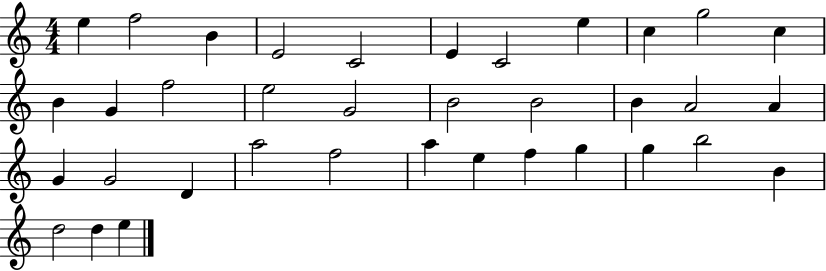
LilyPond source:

{
  \clef treble
  \numericTimeSignature
  \time 4/4
  \key c \major
  e''4 f''2 b'4 | e'2 c'2 | e'4 c'2 e''4 | c''4 g''2 c''4 | \break b'4 g'4 f''2 | e''2 g'2 | b'2 b'2 | b'4 a'2 a'4 | \break g'4 g'2 d'4 | a''2 f''2 | a''4 e''4 f''4 g''4 | g''4 b''2 b'4 | \break d''2 d''4 e''4 | \bar "|."
}